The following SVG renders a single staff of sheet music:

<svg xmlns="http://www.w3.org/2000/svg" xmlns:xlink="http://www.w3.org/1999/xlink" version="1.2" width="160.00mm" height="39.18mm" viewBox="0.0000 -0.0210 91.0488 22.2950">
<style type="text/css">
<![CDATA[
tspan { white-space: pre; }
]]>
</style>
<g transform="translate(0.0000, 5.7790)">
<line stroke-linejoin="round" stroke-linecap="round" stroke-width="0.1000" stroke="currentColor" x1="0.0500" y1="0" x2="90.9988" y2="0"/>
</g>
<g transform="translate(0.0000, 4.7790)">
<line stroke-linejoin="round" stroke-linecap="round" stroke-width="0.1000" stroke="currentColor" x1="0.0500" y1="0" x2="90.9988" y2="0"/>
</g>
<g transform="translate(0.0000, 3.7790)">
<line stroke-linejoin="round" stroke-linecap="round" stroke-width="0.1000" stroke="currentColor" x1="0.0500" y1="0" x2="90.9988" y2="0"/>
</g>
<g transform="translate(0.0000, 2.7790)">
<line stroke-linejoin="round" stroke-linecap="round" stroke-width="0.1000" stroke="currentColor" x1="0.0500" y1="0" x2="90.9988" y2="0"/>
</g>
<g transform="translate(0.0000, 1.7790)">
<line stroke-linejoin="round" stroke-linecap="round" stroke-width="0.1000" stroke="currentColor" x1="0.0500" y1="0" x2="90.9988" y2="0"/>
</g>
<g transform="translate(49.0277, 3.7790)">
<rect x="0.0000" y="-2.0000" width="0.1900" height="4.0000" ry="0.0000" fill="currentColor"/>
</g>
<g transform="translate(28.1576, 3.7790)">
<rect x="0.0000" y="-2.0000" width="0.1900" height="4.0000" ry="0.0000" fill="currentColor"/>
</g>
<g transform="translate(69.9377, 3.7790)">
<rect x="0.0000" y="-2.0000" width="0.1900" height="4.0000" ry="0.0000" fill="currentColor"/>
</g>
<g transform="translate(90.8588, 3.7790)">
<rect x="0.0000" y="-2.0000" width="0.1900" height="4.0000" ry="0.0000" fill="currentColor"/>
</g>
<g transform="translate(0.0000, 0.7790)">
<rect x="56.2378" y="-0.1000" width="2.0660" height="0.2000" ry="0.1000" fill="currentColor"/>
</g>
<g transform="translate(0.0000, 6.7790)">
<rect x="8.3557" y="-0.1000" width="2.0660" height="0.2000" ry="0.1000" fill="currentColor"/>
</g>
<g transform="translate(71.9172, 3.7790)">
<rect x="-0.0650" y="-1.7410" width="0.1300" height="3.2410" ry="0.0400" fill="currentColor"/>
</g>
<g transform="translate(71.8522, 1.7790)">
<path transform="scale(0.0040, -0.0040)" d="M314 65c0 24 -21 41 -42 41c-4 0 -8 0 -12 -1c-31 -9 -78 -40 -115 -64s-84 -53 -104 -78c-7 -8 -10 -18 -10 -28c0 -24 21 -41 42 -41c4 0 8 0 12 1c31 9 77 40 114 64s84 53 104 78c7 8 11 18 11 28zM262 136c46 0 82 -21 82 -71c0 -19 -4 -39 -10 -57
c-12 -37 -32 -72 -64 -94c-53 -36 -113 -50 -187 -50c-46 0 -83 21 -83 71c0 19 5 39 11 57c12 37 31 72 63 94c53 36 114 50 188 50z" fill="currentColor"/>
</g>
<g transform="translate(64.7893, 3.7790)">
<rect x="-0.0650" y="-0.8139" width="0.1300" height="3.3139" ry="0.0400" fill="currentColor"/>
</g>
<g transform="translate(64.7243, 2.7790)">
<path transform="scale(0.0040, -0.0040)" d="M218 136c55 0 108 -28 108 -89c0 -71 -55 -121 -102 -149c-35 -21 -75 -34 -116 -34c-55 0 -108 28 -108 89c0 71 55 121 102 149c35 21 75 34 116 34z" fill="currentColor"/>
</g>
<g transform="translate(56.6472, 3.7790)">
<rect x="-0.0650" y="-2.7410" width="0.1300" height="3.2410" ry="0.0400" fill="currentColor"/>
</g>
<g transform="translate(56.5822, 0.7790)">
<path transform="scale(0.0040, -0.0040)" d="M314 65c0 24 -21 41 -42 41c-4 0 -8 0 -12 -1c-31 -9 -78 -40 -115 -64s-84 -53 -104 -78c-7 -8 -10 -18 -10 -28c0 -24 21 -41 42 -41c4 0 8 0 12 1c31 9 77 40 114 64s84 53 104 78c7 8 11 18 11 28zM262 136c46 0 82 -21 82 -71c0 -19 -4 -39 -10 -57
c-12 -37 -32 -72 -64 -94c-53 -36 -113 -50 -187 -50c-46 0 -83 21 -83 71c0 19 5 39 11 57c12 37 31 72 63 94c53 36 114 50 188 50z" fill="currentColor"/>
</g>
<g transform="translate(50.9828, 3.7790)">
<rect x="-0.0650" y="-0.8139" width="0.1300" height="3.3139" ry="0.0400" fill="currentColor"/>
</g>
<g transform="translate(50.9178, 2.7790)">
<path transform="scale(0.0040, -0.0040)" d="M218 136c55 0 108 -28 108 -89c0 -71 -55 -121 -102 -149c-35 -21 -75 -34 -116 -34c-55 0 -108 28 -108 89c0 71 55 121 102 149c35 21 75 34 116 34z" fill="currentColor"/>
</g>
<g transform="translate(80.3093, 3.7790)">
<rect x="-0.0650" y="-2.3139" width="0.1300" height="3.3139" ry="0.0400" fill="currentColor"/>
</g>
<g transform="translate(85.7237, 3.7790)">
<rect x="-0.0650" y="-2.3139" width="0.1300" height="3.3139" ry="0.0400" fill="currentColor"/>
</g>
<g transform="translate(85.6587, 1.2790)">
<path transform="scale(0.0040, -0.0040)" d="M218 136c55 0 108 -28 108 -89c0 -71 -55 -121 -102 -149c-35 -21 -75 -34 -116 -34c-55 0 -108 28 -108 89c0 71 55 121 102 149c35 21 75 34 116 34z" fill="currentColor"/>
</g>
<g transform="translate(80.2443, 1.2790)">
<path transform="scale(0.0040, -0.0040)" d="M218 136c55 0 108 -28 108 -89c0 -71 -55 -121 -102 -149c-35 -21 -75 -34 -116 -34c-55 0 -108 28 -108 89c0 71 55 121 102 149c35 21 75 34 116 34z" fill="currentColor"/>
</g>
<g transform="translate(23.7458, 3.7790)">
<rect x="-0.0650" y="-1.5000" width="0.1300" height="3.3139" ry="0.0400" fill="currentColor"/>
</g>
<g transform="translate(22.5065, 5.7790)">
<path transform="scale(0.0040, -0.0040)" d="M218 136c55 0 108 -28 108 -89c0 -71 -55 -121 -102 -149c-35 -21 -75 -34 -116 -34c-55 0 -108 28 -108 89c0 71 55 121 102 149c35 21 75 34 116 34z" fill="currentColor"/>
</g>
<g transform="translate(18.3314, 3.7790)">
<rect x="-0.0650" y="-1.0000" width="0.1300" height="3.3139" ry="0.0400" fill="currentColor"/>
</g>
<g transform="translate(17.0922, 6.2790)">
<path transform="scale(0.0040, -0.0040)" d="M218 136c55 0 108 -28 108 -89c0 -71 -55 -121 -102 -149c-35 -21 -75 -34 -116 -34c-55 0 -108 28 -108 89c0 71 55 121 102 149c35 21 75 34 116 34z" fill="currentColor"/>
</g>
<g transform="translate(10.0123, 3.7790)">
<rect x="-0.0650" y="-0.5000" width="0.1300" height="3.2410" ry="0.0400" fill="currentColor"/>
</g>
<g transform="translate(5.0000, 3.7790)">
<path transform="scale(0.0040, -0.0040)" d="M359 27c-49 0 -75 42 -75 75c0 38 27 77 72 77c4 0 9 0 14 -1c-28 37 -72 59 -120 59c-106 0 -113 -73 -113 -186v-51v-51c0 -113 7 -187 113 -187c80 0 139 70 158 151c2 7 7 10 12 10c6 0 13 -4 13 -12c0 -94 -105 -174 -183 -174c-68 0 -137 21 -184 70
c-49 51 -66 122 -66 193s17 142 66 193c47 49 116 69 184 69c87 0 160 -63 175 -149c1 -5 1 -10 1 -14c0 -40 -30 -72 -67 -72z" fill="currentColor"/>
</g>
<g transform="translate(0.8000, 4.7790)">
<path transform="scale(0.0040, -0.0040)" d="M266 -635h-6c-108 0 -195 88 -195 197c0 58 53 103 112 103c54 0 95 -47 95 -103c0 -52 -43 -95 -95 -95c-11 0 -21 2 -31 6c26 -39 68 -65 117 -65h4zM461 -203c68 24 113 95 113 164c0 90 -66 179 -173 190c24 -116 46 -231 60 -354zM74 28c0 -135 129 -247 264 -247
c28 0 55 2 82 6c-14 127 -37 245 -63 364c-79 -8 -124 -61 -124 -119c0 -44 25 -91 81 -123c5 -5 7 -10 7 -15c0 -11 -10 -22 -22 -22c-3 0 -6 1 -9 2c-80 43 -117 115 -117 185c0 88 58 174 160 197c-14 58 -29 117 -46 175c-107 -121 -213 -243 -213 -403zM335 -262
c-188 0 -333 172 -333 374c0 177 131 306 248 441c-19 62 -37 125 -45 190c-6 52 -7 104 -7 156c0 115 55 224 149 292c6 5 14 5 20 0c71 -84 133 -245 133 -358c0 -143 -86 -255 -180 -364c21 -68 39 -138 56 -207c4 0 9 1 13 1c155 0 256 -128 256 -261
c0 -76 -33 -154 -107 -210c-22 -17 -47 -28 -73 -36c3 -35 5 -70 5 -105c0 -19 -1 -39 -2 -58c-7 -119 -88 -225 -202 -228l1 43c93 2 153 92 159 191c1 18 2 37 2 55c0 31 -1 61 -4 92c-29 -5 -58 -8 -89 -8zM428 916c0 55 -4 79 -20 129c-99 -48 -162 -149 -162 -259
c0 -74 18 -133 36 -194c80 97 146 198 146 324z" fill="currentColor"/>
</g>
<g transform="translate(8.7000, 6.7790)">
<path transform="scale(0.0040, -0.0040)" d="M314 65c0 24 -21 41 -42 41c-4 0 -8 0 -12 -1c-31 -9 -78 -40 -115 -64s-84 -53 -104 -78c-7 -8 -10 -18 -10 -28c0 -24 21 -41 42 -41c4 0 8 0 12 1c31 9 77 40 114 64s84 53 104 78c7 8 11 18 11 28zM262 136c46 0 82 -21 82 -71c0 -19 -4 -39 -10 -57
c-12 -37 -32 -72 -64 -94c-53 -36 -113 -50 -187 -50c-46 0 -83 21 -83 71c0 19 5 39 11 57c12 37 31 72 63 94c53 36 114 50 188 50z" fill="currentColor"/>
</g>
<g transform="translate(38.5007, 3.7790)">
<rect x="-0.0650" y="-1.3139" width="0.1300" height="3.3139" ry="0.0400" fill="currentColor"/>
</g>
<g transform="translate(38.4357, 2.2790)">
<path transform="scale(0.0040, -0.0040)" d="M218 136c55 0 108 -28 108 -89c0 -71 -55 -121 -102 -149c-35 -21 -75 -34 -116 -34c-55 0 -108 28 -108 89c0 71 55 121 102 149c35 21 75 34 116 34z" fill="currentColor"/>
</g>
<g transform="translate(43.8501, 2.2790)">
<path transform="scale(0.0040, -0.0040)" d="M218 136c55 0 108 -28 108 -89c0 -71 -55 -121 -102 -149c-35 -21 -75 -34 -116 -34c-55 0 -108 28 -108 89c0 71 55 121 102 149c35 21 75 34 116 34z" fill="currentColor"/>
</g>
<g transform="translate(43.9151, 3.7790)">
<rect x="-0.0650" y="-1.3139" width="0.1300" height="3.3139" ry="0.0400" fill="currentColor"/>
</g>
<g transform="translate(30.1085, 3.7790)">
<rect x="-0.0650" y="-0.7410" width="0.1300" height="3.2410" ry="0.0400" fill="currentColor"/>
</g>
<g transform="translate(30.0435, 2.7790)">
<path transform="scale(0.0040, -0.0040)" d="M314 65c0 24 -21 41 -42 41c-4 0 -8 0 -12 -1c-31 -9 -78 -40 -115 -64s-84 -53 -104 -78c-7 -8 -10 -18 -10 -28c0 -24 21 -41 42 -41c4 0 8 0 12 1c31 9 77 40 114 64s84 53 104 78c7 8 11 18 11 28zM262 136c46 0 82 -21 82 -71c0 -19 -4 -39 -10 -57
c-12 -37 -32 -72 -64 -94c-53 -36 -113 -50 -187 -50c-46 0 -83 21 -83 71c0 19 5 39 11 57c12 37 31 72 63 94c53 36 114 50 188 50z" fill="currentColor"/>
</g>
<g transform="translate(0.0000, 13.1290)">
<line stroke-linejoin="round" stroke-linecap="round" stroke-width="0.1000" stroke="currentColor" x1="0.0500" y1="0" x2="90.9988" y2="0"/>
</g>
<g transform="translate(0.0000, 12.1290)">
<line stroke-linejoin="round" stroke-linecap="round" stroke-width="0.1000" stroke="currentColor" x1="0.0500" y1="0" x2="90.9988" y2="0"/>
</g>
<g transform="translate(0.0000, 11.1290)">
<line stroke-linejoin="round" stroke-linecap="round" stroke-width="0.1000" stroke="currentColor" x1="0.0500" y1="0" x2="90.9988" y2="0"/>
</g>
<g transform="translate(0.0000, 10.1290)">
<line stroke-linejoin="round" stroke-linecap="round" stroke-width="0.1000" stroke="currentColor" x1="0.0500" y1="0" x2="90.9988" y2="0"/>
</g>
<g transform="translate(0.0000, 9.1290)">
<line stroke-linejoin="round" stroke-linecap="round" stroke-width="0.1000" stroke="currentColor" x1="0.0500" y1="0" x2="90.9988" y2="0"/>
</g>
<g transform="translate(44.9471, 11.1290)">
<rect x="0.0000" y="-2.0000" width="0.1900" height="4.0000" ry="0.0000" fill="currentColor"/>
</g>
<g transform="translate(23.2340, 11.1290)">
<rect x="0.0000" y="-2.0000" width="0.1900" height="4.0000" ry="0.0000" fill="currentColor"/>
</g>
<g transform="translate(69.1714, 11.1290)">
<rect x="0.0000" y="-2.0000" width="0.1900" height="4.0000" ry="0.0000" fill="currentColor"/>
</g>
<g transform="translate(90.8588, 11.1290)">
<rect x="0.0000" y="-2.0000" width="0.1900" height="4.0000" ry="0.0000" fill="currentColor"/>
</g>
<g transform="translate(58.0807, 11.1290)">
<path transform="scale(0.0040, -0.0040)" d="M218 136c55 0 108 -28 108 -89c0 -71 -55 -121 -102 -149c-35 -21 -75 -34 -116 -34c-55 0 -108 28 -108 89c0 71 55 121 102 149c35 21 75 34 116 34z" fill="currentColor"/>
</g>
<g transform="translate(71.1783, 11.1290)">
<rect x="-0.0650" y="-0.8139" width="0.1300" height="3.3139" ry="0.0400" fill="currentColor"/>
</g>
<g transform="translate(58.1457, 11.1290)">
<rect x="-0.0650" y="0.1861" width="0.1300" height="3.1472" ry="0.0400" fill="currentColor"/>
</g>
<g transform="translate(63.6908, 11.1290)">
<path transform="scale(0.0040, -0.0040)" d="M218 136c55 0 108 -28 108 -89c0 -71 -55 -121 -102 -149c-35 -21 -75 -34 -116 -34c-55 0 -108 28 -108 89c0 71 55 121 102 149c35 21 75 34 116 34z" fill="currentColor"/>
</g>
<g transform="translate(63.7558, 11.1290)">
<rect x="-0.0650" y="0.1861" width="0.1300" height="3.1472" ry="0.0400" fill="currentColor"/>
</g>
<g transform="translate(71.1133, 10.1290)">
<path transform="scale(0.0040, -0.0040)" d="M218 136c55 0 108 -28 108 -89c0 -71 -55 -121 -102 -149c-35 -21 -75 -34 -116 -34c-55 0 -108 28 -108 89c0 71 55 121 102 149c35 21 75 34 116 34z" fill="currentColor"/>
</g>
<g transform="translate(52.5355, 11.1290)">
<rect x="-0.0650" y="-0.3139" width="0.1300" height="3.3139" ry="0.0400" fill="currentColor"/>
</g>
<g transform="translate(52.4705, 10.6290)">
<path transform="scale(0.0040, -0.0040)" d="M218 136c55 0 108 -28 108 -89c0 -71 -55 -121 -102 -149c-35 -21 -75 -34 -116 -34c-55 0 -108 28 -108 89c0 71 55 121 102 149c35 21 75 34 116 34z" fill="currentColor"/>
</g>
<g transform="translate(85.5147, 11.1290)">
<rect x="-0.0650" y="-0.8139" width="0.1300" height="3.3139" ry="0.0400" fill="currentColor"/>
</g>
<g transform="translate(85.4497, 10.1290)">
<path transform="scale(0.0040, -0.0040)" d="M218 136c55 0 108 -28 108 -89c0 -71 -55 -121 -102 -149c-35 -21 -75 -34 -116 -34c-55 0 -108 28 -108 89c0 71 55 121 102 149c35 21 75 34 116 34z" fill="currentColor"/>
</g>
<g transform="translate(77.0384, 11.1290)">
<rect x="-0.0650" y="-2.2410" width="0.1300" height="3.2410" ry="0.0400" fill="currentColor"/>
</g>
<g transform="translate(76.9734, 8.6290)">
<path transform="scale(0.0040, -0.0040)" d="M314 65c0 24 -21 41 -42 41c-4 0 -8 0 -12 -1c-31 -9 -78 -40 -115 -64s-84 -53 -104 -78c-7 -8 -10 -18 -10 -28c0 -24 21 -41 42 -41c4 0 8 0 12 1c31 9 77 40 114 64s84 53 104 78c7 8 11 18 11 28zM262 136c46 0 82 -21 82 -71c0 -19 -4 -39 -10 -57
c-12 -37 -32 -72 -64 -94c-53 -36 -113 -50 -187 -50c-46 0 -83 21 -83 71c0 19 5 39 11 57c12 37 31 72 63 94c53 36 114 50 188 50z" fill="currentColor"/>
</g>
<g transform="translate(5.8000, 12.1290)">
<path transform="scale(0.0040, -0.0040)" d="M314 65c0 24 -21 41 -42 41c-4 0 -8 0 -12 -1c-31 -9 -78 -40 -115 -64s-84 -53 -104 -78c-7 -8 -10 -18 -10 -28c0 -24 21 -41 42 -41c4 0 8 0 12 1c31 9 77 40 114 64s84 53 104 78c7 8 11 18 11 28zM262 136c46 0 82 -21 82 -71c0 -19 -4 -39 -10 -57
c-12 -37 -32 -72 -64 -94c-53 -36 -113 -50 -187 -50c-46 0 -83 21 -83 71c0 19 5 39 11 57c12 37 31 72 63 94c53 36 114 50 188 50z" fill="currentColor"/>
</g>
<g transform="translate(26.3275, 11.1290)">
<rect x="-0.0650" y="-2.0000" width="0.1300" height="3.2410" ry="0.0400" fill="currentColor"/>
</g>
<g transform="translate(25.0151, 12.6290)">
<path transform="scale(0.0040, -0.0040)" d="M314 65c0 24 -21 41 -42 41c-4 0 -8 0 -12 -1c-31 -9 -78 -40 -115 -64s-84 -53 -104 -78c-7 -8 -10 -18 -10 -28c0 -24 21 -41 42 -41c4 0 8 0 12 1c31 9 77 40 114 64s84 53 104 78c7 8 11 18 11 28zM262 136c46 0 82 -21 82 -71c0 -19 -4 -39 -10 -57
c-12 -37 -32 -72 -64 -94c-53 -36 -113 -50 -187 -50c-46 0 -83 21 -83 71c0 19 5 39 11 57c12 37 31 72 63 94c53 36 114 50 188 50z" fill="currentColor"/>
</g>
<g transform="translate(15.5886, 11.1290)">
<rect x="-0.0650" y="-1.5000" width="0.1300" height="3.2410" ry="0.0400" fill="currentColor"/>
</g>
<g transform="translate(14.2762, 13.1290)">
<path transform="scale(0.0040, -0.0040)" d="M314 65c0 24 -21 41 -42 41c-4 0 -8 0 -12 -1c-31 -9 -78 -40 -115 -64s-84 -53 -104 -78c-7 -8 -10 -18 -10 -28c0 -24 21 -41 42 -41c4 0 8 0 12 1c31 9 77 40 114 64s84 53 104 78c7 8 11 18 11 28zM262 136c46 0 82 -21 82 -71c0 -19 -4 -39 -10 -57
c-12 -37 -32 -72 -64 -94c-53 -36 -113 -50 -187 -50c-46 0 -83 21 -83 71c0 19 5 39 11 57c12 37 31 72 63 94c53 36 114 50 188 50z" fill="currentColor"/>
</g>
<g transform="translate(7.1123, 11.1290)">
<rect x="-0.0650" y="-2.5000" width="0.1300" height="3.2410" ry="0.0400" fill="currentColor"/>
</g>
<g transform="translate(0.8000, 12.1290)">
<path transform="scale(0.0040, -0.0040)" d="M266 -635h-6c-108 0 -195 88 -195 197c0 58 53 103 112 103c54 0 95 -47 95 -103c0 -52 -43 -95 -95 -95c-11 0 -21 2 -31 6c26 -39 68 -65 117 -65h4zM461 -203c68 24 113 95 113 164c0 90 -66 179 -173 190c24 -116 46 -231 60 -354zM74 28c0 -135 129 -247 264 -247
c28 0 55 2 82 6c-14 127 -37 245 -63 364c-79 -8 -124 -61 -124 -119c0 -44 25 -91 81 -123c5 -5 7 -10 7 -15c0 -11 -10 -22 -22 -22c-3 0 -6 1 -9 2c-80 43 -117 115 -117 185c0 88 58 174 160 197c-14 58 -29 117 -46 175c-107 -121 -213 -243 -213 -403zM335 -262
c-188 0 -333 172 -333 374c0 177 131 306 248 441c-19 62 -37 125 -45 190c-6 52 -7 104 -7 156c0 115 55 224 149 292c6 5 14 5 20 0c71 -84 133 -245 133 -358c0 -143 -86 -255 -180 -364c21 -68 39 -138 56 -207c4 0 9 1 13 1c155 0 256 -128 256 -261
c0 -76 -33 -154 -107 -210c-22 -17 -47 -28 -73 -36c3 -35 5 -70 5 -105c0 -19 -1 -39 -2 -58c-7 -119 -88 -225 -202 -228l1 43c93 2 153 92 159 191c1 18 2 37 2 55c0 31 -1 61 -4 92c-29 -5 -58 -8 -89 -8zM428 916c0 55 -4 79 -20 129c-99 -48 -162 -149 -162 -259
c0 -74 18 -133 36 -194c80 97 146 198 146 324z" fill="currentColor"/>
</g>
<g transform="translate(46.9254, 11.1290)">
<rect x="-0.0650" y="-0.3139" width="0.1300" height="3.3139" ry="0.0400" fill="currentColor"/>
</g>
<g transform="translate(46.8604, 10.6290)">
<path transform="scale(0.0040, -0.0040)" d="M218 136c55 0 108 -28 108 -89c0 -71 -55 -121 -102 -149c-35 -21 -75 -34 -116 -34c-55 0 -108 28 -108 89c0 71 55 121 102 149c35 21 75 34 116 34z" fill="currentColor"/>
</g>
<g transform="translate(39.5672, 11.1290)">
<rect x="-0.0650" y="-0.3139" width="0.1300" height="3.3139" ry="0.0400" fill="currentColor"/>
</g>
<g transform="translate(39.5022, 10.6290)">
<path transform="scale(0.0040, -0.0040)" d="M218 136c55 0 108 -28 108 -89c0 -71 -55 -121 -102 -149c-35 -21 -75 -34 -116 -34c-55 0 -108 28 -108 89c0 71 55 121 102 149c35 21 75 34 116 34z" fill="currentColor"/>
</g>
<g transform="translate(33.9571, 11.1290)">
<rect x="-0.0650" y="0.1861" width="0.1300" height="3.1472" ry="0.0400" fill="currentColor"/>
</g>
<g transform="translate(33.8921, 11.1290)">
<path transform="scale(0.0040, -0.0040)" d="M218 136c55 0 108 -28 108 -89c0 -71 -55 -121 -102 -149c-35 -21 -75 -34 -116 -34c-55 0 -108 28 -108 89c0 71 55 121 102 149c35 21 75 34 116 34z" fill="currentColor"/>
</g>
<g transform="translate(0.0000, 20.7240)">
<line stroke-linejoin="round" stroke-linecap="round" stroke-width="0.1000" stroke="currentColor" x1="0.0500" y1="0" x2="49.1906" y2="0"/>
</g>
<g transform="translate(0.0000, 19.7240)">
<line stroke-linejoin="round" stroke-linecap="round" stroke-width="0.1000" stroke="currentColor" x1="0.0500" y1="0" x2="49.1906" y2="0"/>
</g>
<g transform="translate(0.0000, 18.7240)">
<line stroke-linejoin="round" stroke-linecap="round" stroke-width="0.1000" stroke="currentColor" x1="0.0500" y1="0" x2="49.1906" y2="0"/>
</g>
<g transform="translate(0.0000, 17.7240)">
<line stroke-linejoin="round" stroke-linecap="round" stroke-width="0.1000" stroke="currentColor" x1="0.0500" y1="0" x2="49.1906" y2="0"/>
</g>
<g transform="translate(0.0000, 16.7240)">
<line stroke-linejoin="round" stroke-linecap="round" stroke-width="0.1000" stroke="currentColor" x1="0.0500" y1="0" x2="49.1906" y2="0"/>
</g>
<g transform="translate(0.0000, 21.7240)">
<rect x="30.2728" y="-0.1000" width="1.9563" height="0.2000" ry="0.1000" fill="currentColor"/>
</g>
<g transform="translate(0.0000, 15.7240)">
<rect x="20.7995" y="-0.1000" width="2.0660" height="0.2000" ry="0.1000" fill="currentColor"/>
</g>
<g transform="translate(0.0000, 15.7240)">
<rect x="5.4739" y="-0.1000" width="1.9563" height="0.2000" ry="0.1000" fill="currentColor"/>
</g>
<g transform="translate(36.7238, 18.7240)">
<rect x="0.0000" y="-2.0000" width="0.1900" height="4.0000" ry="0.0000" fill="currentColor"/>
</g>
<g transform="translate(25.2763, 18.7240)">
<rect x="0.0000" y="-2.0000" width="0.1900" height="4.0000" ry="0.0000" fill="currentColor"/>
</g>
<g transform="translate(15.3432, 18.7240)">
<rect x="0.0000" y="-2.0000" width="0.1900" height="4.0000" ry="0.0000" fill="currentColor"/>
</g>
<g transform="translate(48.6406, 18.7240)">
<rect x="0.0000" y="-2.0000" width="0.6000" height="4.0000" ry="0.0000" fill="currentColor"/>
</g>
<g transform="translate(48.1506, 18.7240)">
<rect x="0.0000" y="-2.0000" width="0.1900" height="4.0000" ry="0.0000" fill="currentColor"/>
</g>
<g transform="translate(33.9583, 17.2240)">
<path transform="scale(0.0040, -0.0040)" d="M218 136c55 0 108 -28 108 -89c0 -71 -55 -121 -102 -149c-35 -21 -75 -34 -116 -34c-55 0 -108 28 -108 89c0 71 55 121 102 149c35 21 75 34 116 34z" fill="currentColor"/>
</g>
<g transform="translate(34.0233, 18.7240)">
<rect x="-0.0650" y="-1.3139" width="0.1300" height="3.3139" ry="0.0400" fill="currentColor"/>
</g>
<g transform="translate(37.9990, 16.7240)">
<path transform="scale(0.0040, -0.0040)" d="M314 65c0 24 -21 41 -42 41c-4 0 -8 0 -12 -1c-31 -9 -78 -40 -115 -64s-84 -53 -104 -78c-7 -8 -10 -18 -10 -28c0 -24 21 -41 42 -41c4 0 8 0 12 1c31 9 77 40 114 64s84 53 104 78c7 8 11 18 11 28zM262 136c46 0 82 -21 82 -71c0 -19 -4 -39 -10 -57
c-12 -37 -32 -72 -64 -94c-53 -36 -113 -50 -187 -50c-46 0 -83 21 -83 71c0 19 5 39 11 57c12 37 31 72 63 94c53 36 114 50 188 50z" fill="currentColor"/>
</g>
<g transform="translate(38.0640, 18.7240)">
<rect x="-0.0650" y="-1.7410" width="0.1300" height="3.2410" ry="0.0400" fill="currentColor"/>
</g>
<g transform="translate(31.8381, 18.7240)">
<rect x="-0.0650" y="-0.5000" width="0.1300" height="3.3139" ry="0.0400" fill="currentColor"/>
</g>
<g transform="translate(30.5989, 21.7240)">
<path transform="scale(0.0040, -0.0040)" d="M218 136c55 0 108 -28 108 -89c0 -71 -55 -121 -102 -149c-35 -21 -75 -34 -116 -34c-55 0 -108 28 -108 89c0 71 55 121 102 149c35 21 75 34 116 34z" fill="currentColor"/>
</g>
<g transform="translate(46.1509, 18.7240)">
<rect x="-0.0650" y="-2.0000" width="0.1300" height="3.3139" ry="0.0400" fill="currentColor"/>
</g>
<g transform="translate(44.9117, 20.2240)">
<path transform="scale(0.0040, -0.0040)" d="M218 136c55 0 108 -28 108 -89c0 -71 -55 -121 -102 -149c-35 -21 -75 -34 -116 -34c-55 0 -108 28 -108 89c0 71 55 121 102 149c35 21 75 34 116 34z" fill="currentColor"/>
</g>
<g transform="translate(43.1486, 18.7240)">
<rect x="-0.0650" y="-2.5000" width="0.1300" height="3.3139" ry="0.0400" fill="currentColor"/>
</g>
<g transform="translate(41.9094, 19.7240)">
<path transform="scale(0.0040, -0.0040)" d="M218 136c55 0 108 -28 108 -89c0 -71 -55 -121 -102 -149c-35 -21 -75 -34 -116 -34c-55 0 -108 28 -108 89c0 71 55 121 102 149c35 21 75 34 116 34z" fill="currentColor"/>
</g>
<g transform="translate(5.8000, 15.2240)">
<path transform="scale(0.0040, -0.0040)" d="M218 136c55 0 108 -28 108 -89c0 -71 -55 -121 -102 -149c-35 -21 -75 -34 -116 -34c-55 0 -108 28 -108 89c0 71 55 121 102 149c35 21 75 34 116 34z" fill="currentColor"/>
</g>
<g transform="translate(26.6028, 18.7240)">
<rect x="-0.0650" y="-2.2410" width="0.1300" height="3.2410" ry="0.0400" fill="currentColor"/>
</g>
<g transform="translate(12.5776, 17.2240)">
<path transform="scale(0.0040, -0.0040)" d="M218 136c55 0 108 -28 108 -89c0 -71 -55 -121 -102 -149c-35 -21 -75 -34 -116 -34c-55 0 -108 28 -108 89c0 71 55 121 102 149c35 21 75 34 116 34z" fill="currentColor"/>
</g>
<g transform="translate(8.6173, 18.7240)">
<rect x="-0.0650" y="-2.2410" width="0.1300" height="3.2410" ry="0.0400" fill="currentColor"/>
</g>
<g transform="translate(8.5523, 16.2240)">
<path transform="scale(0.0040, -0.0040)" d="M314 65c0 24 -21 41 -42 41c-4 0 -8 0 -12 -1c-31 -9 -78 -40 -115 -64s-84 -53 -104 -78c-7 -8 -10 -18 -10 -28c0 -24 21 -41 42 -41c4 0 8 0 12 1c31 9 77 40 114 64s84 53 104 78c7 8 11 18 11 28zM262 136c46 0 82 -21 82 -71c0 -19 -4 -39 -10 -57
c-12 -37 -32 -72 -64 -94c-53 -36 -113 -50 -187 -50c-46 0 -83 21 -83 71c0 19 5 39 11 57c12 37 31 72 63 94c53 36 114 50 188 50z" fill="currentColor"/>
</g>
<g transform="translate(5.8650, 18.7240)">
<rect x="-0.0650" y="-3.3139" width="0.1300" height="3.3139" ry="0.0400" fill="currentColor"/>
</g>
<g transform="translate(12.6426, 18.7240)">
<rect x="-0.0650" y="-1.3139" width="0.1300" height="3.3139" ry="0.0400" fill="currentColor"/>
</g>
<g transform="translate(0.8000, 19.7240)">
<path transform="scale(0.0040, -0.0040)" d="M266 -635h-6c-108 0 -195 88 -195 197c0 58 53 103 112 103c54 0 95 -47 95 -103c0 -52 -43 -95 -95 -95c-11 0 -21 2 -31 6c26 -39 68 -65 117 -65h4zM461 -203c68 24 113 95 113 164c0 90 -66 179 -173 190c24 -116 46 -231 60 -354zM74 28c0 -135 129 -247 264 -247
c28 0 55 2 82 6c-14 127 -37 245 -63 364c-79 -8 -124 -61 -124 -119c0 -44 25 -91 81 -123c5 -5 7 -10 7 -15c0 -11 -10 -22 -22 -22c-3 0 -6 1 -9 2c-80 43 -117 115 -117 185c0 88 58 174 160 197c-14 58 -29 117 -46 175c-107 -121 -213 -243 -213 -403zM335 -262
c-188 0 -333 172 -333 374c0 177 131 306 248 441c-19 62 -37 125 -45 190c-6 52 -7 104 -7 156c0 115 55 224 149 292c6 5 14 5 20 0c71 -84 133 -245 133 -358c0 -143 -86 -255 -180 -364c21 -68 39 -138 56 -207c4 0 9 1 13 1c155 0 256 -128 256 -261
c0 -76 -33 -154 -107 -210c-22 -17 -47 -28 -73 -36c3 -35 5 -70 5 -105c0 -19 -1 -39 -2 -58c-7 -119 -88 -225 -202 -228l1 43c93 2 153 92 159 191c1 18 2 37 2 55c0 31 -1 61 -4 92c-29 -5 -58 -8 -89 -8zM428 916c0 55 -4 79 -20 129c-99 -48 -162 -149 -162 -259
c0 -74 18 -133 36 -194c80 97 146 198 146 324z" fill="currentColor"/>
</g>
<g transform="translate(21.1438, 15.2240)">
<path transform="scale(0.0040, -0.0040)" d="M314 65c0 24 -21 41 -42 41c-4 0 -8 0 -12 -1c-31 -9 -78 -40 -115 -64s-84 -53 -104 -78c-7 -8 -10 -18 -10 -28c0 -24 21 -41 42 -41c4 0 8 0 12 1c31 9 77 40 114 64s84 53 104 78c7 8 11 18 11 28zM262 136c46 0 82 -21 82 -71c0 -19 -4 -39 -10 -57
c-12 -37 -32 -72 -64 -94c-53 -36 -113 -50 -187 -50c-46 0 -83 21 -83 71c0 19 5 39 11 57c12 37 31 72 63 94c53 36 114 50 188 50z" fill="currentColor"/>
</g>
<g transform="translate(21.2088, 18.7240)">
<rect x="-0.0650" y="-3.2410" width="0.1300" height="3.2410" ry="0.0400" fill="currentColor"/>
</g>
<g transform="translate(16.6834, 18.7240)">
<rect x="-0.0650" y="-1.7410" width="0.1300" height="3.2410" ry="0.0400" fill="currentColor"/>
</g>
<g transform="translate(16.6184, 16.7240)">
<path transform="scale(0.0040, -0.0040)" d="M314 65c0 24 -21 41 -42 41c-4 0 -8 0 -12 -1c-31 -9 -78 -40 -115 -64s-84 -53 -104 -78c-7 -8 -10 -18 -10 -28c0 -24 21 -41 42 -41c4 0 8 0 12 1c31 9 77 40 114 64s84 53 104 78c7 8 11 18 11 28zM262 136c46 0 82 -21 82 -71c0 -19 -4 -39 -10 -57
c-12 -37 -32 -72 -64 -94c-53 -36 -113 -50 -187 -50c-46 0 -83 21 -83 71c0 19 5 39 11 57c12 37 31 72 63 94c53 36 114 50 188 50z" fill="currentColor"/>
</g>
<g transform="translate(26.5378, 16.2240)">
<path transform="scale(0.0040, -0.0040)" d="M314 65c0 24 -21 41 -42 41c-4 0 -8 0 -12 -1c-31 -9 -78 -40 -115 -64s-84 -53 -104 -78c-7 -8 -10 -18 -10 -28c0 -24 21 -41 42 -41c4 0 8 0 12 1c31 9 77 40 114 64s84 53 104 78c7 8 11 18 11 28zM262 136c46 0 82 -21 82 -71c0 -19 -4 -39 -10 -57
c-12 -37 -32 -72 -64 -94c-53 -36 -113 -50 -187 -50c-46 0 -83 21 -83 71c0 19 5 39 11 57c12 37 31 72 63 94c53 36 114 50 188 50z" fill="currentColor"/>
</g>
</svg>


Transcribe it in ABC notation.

X:1
T:
M:C
L:1/8
K:C
C4 D2 E2 | d4 e2 e2 | d2 a4 d2 | f4 g2 g2 |
G4 E4 | F4 B2 c2 | c2 c2 B2 B2 | d2 g4 d2 |
b2 g4 e2 | f4 b4 | g4 C2 e2 | f4 G2 F2 |]